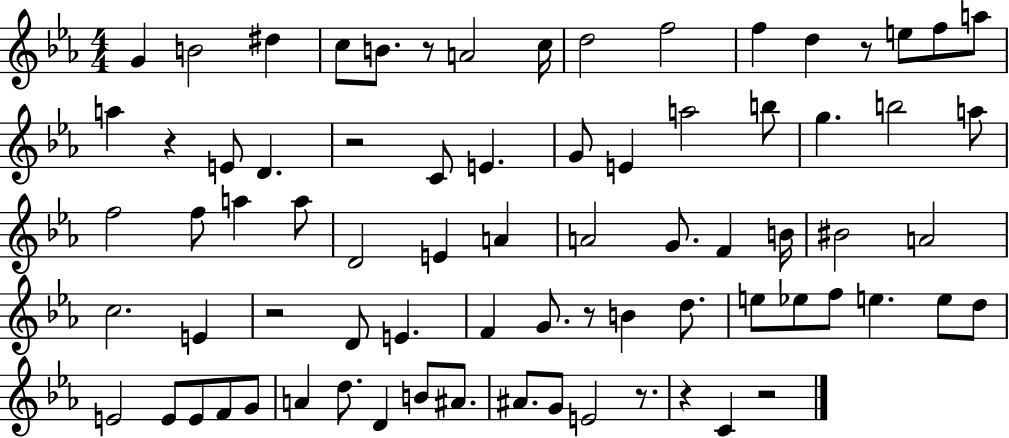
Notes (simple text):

G4/q B4/h D#5/q C5/e B4/e. R/e A4/h C5/s D5/h F5/h F5/q D5/q R/e E5/e F5/e A5/e A5/q R/q E4/e D4/q. R/h C4/e E4/q. G4/e E4/q A5/h B5/e G5/q. B5/h A5/e F5/h F5/e A5/q A5/e D4/h E4/q A4/q A4/h G4/e. F4/q B4/s B#4/h A4/h C5/h. E4/q R/h D4/e E4/q. F4/q G4/e. R/e B4/q D5/e. E5/e Eb5/e F5/e E5/q. E5/e D5/e E4/h E4/e E4/e F4/e G4/e A4/q D5/e. D4/q B4/e A#4/e. A#4/e. G4/e E4/h R/e. R/q C4/q R/h